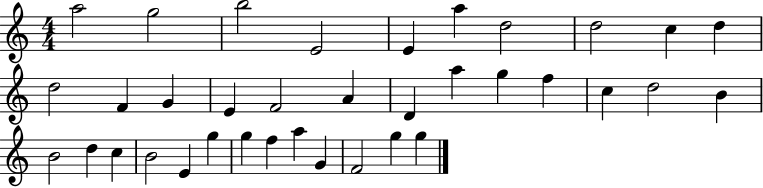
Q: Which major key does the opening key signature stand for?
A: C major